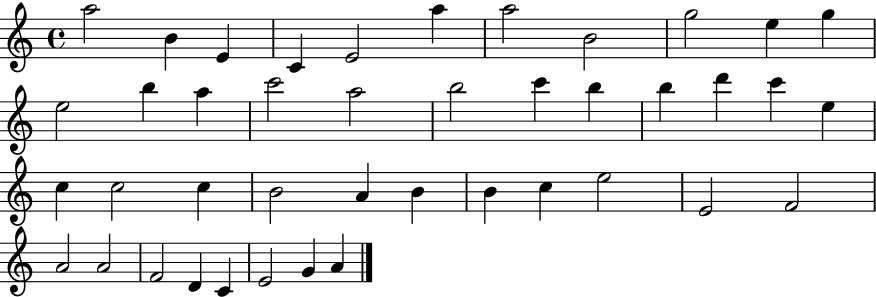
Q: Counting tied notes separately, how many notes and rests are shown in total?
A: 42